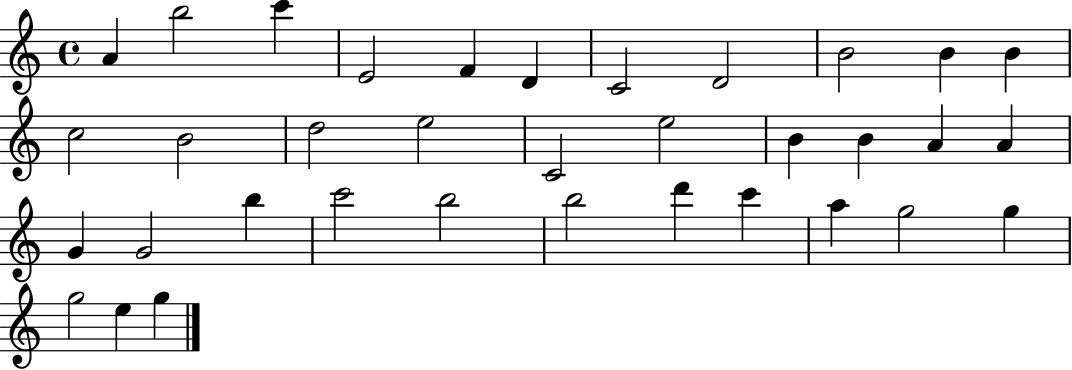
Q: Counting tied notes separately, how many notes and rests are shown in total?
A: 35